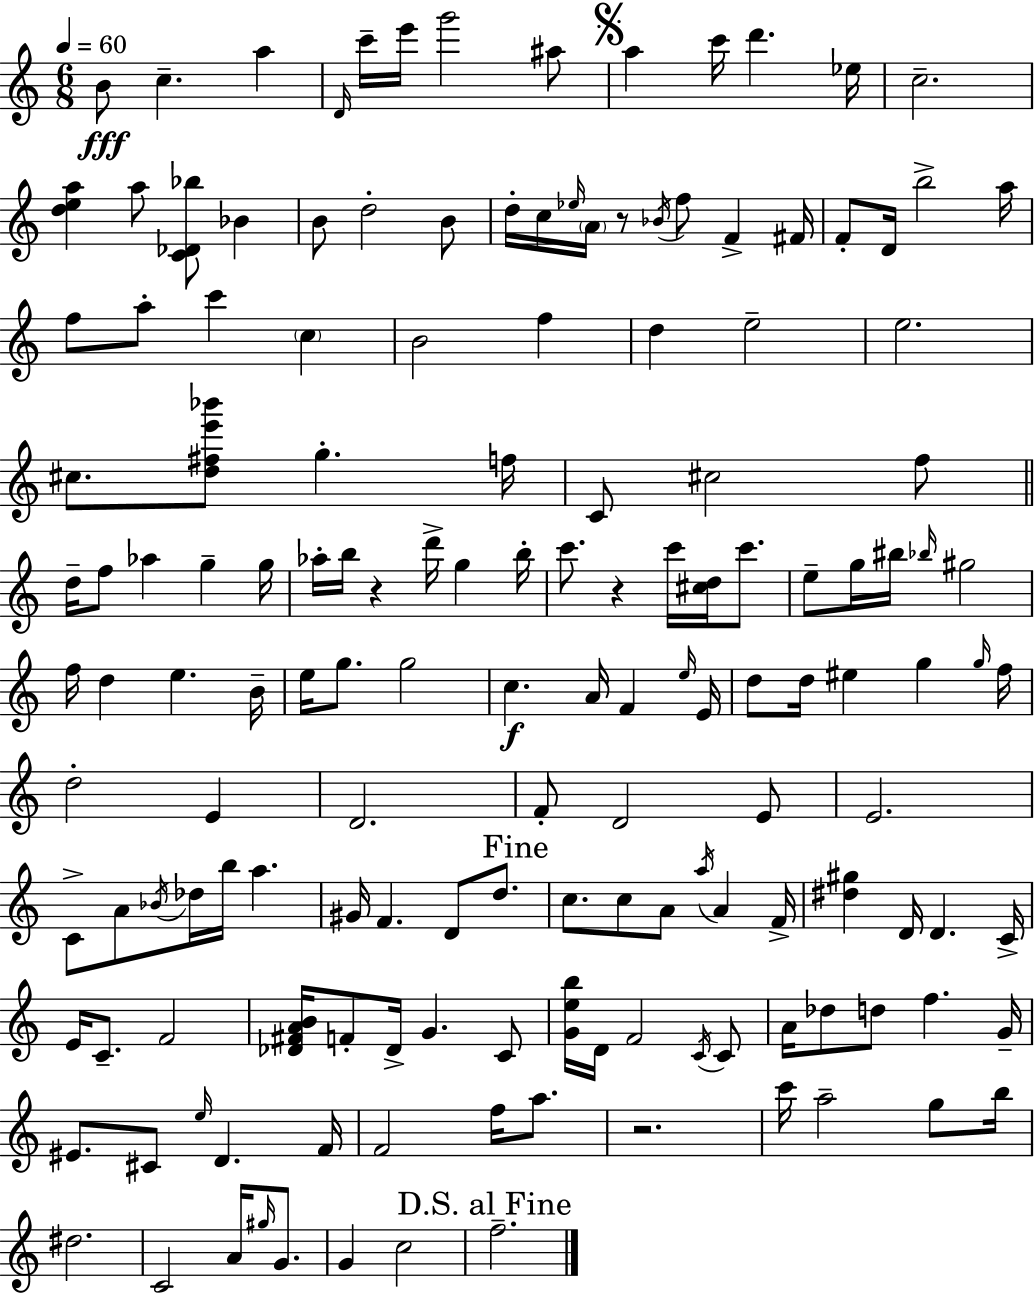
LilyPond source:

{
  \clef treble
  \numericTimeSignature
  \time 6/8
  \key a \minor
  \tempo 4 = 60
  b'8\fff c''4.-- a''4 | \grace { d'16 } c'''16-- e'''16 g'''2 ais''8 | \mark \markup { \musicglyph "scripts.segno" } a''4 c'''16 d'''4. ees''16 | c''2.-- | \break <d'' e'' a''>4 a''8 <c' des' bes''>8 bes'4 | b'8 d''2-. b'8 | d''16-. c''16 \grace { ees''16 } \parenthesize a'16 r8 \acciaccatura { bes'16 } f''8 f'4-> fis'16 | f'8-. d'16 b''2-> a''16 | \break f''8 a''8-. c'''4 \parenthesize c''4 | b'2 f''4 | d''4 e''2-- | e''2. | \break cis''8. <d'' fis'' e''' bes'''>8 g''4.-. f''16 | c'8 cis''2 f''8 | \bar "||" \break \key a \minor d''16-- f''8 aes''4 g''4-- g''16 | aes''16-. b''16 r4 d'''16-> g''4 b''16-. | c'''8. r4 c'''16 <cis'' d''>16 c'''8. | e''8-- g''16 bis''16 \grace { bes''16 } gis''2 | \break f''16 d''4 e''4. b'16-- | e''16 g''8. g''2 | c''4.\f a'16 f'4 \grace { e''16 } e'16 | d''8 d''16 eis''4 g''4 \grace { g''16 } f''16 | \break d''2-. e'4 | d'2. | f'8-. d'2 e'8 | e'2. | \break c'8-> a'8 \acciaccatura { bes'16 } des''16 b''16 a''4. | gis'16 f'4. d'8 d''8. | \once \override Score.RehearsalMark.break-visibility = #begin-of-line-invisible \once \override Score.RehearsalMark.self-alignment-X = #RIGHT \mark "Fine" c''8. c''8 a'8 \acciaccatura { a''16 } a'4 f'16-> | <dis'' gis''>4 d'16 d'4. c'16-> | \break e'16 c'8.-- f'2 | <des' fis' a' b'>16 f'8-. des'16-> g'4. c'8 | <g' e'' b''>16 d'16 f'2 \acciaccatura { c'16 } c'8 | a'16 des''8 d''8 f''4. g'16-- | \break eis'8. cis'8 \grace { e''16 } d'4. f'16 | f'2 f''16 a''8. | r2. | c'''16 a''2-- g''8 b''16 | \break dis''2. | c'2 a'16 \grace { gis''16 } g'8. | g'4 c''2 | f''2.-- | \break \once \override Score.RehearsalMark.break-visibility = #begin-of-line-invisible \once \override Score.RehearsalMark.self-alignment-X = #RIGHT \mark "D.S. al Fine" \bar "|."
}